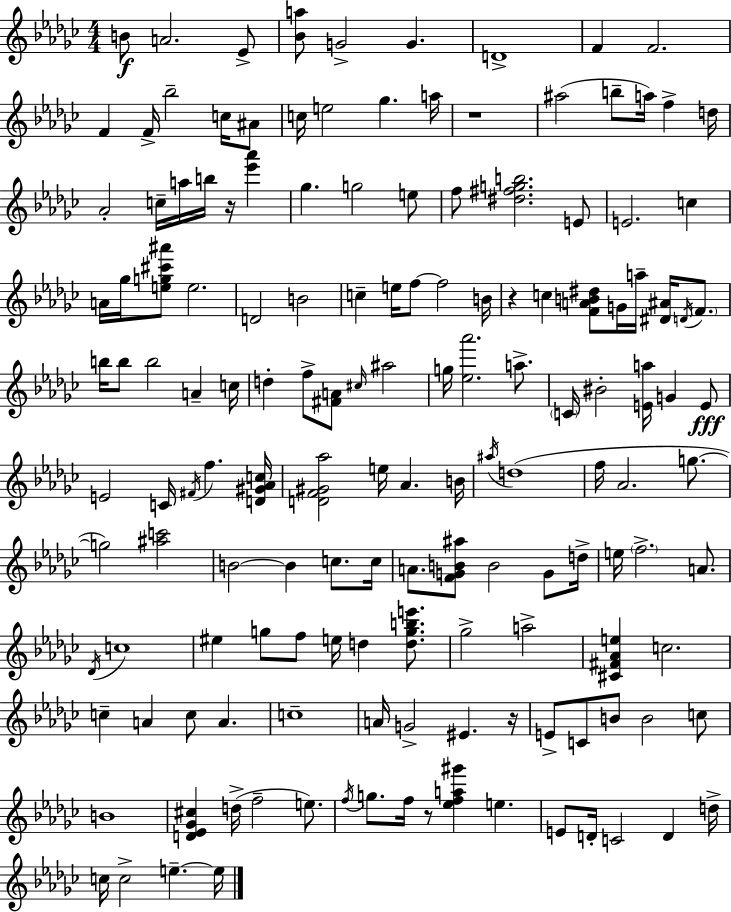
{
  \clef treble
  \numericTimeSignature
  \time 4/4
  \key ees \minor
  b'8\f a'2. ees'8-> | <bes' a''>8 g'2-> g'4. | d'1-> | f'4 f'2. | \break f'4 f'16-> bes''2-- c''16 ais'8 | c''16 e''2 ges''4. a''16 | r1 | ais''2( b''8-- a''16) f''4-> d''16 | \break aes'2-. c''16-- a''16 b''16 r16 <ees''' aes'''>4 | ges''4. g''2 e''8 | f''8 <dis'' fis'' g'' b''>2. e'8 | e'2. c''4 | \break a'16 ges''16 <e'' g'' cis''' ais'''>8 e''2. | d'2 b'2 | c''4-- e''16 f''8~ f''2 b'16 | r4 c''4 <f' a' b' dis''>8 g'16 a''16-- <dis' ais'>16 \acciaccatura { d'16 } \parenthesize f'8. | \break b''16 b''8 b''2 a'4-- c''16 | d''4-. f''8-> <fis' a'>8 \grace { cis''16 } ais''2 | g''16 <ees'' aes'''>2. a''8.-> | \parenthesize c'16 bis'2-. <e' a''>16 g'4 e'8\fff | \break e'2 c'16 \acciaccatura { fis'16 } f''4. <d' gis' aes' c''>16 | <d' f' gis' aes''>2 e''16 aes'4. b'16 | \acciaccatura { ais''16 } d''1( | f''16 aes'2. g''8.~ | \break g''2) <ais'' c'''>2 | b'2~ b'4 c''8. c''16 | a'8. <f' g' b' ais''>8 b'2 g'8 d''16-> | e''16 \parenthesize f''2.-> a'8. | \break \acciaccatura { des'16 } c''1 | eis''4 g''8 f''8 e''16 d''4 <d'' g'' b'' e'''>8. | ges''2-> a''2-> | <cis' fis' aes' e''>4 c''2. | \break c''4-- a'4 c''8 a'4. | c''1-- | a'16 g'2-> eis'4. r16 | e'8-> c'8 b'8 b'2 c''8 | \break b'1 | <d' ees' ges' cis''>4 d''16->( f''2-- e''8.) | \acciaccatura { f''16 } g''8. f''16 r8 <ees'' f'' a'' gis'''>4 e''4. | e'8 d'16-. c'2 d'4 d''16-> | \break c''16 c''2-> e''4.--~ e''16 | \bar "|."
}